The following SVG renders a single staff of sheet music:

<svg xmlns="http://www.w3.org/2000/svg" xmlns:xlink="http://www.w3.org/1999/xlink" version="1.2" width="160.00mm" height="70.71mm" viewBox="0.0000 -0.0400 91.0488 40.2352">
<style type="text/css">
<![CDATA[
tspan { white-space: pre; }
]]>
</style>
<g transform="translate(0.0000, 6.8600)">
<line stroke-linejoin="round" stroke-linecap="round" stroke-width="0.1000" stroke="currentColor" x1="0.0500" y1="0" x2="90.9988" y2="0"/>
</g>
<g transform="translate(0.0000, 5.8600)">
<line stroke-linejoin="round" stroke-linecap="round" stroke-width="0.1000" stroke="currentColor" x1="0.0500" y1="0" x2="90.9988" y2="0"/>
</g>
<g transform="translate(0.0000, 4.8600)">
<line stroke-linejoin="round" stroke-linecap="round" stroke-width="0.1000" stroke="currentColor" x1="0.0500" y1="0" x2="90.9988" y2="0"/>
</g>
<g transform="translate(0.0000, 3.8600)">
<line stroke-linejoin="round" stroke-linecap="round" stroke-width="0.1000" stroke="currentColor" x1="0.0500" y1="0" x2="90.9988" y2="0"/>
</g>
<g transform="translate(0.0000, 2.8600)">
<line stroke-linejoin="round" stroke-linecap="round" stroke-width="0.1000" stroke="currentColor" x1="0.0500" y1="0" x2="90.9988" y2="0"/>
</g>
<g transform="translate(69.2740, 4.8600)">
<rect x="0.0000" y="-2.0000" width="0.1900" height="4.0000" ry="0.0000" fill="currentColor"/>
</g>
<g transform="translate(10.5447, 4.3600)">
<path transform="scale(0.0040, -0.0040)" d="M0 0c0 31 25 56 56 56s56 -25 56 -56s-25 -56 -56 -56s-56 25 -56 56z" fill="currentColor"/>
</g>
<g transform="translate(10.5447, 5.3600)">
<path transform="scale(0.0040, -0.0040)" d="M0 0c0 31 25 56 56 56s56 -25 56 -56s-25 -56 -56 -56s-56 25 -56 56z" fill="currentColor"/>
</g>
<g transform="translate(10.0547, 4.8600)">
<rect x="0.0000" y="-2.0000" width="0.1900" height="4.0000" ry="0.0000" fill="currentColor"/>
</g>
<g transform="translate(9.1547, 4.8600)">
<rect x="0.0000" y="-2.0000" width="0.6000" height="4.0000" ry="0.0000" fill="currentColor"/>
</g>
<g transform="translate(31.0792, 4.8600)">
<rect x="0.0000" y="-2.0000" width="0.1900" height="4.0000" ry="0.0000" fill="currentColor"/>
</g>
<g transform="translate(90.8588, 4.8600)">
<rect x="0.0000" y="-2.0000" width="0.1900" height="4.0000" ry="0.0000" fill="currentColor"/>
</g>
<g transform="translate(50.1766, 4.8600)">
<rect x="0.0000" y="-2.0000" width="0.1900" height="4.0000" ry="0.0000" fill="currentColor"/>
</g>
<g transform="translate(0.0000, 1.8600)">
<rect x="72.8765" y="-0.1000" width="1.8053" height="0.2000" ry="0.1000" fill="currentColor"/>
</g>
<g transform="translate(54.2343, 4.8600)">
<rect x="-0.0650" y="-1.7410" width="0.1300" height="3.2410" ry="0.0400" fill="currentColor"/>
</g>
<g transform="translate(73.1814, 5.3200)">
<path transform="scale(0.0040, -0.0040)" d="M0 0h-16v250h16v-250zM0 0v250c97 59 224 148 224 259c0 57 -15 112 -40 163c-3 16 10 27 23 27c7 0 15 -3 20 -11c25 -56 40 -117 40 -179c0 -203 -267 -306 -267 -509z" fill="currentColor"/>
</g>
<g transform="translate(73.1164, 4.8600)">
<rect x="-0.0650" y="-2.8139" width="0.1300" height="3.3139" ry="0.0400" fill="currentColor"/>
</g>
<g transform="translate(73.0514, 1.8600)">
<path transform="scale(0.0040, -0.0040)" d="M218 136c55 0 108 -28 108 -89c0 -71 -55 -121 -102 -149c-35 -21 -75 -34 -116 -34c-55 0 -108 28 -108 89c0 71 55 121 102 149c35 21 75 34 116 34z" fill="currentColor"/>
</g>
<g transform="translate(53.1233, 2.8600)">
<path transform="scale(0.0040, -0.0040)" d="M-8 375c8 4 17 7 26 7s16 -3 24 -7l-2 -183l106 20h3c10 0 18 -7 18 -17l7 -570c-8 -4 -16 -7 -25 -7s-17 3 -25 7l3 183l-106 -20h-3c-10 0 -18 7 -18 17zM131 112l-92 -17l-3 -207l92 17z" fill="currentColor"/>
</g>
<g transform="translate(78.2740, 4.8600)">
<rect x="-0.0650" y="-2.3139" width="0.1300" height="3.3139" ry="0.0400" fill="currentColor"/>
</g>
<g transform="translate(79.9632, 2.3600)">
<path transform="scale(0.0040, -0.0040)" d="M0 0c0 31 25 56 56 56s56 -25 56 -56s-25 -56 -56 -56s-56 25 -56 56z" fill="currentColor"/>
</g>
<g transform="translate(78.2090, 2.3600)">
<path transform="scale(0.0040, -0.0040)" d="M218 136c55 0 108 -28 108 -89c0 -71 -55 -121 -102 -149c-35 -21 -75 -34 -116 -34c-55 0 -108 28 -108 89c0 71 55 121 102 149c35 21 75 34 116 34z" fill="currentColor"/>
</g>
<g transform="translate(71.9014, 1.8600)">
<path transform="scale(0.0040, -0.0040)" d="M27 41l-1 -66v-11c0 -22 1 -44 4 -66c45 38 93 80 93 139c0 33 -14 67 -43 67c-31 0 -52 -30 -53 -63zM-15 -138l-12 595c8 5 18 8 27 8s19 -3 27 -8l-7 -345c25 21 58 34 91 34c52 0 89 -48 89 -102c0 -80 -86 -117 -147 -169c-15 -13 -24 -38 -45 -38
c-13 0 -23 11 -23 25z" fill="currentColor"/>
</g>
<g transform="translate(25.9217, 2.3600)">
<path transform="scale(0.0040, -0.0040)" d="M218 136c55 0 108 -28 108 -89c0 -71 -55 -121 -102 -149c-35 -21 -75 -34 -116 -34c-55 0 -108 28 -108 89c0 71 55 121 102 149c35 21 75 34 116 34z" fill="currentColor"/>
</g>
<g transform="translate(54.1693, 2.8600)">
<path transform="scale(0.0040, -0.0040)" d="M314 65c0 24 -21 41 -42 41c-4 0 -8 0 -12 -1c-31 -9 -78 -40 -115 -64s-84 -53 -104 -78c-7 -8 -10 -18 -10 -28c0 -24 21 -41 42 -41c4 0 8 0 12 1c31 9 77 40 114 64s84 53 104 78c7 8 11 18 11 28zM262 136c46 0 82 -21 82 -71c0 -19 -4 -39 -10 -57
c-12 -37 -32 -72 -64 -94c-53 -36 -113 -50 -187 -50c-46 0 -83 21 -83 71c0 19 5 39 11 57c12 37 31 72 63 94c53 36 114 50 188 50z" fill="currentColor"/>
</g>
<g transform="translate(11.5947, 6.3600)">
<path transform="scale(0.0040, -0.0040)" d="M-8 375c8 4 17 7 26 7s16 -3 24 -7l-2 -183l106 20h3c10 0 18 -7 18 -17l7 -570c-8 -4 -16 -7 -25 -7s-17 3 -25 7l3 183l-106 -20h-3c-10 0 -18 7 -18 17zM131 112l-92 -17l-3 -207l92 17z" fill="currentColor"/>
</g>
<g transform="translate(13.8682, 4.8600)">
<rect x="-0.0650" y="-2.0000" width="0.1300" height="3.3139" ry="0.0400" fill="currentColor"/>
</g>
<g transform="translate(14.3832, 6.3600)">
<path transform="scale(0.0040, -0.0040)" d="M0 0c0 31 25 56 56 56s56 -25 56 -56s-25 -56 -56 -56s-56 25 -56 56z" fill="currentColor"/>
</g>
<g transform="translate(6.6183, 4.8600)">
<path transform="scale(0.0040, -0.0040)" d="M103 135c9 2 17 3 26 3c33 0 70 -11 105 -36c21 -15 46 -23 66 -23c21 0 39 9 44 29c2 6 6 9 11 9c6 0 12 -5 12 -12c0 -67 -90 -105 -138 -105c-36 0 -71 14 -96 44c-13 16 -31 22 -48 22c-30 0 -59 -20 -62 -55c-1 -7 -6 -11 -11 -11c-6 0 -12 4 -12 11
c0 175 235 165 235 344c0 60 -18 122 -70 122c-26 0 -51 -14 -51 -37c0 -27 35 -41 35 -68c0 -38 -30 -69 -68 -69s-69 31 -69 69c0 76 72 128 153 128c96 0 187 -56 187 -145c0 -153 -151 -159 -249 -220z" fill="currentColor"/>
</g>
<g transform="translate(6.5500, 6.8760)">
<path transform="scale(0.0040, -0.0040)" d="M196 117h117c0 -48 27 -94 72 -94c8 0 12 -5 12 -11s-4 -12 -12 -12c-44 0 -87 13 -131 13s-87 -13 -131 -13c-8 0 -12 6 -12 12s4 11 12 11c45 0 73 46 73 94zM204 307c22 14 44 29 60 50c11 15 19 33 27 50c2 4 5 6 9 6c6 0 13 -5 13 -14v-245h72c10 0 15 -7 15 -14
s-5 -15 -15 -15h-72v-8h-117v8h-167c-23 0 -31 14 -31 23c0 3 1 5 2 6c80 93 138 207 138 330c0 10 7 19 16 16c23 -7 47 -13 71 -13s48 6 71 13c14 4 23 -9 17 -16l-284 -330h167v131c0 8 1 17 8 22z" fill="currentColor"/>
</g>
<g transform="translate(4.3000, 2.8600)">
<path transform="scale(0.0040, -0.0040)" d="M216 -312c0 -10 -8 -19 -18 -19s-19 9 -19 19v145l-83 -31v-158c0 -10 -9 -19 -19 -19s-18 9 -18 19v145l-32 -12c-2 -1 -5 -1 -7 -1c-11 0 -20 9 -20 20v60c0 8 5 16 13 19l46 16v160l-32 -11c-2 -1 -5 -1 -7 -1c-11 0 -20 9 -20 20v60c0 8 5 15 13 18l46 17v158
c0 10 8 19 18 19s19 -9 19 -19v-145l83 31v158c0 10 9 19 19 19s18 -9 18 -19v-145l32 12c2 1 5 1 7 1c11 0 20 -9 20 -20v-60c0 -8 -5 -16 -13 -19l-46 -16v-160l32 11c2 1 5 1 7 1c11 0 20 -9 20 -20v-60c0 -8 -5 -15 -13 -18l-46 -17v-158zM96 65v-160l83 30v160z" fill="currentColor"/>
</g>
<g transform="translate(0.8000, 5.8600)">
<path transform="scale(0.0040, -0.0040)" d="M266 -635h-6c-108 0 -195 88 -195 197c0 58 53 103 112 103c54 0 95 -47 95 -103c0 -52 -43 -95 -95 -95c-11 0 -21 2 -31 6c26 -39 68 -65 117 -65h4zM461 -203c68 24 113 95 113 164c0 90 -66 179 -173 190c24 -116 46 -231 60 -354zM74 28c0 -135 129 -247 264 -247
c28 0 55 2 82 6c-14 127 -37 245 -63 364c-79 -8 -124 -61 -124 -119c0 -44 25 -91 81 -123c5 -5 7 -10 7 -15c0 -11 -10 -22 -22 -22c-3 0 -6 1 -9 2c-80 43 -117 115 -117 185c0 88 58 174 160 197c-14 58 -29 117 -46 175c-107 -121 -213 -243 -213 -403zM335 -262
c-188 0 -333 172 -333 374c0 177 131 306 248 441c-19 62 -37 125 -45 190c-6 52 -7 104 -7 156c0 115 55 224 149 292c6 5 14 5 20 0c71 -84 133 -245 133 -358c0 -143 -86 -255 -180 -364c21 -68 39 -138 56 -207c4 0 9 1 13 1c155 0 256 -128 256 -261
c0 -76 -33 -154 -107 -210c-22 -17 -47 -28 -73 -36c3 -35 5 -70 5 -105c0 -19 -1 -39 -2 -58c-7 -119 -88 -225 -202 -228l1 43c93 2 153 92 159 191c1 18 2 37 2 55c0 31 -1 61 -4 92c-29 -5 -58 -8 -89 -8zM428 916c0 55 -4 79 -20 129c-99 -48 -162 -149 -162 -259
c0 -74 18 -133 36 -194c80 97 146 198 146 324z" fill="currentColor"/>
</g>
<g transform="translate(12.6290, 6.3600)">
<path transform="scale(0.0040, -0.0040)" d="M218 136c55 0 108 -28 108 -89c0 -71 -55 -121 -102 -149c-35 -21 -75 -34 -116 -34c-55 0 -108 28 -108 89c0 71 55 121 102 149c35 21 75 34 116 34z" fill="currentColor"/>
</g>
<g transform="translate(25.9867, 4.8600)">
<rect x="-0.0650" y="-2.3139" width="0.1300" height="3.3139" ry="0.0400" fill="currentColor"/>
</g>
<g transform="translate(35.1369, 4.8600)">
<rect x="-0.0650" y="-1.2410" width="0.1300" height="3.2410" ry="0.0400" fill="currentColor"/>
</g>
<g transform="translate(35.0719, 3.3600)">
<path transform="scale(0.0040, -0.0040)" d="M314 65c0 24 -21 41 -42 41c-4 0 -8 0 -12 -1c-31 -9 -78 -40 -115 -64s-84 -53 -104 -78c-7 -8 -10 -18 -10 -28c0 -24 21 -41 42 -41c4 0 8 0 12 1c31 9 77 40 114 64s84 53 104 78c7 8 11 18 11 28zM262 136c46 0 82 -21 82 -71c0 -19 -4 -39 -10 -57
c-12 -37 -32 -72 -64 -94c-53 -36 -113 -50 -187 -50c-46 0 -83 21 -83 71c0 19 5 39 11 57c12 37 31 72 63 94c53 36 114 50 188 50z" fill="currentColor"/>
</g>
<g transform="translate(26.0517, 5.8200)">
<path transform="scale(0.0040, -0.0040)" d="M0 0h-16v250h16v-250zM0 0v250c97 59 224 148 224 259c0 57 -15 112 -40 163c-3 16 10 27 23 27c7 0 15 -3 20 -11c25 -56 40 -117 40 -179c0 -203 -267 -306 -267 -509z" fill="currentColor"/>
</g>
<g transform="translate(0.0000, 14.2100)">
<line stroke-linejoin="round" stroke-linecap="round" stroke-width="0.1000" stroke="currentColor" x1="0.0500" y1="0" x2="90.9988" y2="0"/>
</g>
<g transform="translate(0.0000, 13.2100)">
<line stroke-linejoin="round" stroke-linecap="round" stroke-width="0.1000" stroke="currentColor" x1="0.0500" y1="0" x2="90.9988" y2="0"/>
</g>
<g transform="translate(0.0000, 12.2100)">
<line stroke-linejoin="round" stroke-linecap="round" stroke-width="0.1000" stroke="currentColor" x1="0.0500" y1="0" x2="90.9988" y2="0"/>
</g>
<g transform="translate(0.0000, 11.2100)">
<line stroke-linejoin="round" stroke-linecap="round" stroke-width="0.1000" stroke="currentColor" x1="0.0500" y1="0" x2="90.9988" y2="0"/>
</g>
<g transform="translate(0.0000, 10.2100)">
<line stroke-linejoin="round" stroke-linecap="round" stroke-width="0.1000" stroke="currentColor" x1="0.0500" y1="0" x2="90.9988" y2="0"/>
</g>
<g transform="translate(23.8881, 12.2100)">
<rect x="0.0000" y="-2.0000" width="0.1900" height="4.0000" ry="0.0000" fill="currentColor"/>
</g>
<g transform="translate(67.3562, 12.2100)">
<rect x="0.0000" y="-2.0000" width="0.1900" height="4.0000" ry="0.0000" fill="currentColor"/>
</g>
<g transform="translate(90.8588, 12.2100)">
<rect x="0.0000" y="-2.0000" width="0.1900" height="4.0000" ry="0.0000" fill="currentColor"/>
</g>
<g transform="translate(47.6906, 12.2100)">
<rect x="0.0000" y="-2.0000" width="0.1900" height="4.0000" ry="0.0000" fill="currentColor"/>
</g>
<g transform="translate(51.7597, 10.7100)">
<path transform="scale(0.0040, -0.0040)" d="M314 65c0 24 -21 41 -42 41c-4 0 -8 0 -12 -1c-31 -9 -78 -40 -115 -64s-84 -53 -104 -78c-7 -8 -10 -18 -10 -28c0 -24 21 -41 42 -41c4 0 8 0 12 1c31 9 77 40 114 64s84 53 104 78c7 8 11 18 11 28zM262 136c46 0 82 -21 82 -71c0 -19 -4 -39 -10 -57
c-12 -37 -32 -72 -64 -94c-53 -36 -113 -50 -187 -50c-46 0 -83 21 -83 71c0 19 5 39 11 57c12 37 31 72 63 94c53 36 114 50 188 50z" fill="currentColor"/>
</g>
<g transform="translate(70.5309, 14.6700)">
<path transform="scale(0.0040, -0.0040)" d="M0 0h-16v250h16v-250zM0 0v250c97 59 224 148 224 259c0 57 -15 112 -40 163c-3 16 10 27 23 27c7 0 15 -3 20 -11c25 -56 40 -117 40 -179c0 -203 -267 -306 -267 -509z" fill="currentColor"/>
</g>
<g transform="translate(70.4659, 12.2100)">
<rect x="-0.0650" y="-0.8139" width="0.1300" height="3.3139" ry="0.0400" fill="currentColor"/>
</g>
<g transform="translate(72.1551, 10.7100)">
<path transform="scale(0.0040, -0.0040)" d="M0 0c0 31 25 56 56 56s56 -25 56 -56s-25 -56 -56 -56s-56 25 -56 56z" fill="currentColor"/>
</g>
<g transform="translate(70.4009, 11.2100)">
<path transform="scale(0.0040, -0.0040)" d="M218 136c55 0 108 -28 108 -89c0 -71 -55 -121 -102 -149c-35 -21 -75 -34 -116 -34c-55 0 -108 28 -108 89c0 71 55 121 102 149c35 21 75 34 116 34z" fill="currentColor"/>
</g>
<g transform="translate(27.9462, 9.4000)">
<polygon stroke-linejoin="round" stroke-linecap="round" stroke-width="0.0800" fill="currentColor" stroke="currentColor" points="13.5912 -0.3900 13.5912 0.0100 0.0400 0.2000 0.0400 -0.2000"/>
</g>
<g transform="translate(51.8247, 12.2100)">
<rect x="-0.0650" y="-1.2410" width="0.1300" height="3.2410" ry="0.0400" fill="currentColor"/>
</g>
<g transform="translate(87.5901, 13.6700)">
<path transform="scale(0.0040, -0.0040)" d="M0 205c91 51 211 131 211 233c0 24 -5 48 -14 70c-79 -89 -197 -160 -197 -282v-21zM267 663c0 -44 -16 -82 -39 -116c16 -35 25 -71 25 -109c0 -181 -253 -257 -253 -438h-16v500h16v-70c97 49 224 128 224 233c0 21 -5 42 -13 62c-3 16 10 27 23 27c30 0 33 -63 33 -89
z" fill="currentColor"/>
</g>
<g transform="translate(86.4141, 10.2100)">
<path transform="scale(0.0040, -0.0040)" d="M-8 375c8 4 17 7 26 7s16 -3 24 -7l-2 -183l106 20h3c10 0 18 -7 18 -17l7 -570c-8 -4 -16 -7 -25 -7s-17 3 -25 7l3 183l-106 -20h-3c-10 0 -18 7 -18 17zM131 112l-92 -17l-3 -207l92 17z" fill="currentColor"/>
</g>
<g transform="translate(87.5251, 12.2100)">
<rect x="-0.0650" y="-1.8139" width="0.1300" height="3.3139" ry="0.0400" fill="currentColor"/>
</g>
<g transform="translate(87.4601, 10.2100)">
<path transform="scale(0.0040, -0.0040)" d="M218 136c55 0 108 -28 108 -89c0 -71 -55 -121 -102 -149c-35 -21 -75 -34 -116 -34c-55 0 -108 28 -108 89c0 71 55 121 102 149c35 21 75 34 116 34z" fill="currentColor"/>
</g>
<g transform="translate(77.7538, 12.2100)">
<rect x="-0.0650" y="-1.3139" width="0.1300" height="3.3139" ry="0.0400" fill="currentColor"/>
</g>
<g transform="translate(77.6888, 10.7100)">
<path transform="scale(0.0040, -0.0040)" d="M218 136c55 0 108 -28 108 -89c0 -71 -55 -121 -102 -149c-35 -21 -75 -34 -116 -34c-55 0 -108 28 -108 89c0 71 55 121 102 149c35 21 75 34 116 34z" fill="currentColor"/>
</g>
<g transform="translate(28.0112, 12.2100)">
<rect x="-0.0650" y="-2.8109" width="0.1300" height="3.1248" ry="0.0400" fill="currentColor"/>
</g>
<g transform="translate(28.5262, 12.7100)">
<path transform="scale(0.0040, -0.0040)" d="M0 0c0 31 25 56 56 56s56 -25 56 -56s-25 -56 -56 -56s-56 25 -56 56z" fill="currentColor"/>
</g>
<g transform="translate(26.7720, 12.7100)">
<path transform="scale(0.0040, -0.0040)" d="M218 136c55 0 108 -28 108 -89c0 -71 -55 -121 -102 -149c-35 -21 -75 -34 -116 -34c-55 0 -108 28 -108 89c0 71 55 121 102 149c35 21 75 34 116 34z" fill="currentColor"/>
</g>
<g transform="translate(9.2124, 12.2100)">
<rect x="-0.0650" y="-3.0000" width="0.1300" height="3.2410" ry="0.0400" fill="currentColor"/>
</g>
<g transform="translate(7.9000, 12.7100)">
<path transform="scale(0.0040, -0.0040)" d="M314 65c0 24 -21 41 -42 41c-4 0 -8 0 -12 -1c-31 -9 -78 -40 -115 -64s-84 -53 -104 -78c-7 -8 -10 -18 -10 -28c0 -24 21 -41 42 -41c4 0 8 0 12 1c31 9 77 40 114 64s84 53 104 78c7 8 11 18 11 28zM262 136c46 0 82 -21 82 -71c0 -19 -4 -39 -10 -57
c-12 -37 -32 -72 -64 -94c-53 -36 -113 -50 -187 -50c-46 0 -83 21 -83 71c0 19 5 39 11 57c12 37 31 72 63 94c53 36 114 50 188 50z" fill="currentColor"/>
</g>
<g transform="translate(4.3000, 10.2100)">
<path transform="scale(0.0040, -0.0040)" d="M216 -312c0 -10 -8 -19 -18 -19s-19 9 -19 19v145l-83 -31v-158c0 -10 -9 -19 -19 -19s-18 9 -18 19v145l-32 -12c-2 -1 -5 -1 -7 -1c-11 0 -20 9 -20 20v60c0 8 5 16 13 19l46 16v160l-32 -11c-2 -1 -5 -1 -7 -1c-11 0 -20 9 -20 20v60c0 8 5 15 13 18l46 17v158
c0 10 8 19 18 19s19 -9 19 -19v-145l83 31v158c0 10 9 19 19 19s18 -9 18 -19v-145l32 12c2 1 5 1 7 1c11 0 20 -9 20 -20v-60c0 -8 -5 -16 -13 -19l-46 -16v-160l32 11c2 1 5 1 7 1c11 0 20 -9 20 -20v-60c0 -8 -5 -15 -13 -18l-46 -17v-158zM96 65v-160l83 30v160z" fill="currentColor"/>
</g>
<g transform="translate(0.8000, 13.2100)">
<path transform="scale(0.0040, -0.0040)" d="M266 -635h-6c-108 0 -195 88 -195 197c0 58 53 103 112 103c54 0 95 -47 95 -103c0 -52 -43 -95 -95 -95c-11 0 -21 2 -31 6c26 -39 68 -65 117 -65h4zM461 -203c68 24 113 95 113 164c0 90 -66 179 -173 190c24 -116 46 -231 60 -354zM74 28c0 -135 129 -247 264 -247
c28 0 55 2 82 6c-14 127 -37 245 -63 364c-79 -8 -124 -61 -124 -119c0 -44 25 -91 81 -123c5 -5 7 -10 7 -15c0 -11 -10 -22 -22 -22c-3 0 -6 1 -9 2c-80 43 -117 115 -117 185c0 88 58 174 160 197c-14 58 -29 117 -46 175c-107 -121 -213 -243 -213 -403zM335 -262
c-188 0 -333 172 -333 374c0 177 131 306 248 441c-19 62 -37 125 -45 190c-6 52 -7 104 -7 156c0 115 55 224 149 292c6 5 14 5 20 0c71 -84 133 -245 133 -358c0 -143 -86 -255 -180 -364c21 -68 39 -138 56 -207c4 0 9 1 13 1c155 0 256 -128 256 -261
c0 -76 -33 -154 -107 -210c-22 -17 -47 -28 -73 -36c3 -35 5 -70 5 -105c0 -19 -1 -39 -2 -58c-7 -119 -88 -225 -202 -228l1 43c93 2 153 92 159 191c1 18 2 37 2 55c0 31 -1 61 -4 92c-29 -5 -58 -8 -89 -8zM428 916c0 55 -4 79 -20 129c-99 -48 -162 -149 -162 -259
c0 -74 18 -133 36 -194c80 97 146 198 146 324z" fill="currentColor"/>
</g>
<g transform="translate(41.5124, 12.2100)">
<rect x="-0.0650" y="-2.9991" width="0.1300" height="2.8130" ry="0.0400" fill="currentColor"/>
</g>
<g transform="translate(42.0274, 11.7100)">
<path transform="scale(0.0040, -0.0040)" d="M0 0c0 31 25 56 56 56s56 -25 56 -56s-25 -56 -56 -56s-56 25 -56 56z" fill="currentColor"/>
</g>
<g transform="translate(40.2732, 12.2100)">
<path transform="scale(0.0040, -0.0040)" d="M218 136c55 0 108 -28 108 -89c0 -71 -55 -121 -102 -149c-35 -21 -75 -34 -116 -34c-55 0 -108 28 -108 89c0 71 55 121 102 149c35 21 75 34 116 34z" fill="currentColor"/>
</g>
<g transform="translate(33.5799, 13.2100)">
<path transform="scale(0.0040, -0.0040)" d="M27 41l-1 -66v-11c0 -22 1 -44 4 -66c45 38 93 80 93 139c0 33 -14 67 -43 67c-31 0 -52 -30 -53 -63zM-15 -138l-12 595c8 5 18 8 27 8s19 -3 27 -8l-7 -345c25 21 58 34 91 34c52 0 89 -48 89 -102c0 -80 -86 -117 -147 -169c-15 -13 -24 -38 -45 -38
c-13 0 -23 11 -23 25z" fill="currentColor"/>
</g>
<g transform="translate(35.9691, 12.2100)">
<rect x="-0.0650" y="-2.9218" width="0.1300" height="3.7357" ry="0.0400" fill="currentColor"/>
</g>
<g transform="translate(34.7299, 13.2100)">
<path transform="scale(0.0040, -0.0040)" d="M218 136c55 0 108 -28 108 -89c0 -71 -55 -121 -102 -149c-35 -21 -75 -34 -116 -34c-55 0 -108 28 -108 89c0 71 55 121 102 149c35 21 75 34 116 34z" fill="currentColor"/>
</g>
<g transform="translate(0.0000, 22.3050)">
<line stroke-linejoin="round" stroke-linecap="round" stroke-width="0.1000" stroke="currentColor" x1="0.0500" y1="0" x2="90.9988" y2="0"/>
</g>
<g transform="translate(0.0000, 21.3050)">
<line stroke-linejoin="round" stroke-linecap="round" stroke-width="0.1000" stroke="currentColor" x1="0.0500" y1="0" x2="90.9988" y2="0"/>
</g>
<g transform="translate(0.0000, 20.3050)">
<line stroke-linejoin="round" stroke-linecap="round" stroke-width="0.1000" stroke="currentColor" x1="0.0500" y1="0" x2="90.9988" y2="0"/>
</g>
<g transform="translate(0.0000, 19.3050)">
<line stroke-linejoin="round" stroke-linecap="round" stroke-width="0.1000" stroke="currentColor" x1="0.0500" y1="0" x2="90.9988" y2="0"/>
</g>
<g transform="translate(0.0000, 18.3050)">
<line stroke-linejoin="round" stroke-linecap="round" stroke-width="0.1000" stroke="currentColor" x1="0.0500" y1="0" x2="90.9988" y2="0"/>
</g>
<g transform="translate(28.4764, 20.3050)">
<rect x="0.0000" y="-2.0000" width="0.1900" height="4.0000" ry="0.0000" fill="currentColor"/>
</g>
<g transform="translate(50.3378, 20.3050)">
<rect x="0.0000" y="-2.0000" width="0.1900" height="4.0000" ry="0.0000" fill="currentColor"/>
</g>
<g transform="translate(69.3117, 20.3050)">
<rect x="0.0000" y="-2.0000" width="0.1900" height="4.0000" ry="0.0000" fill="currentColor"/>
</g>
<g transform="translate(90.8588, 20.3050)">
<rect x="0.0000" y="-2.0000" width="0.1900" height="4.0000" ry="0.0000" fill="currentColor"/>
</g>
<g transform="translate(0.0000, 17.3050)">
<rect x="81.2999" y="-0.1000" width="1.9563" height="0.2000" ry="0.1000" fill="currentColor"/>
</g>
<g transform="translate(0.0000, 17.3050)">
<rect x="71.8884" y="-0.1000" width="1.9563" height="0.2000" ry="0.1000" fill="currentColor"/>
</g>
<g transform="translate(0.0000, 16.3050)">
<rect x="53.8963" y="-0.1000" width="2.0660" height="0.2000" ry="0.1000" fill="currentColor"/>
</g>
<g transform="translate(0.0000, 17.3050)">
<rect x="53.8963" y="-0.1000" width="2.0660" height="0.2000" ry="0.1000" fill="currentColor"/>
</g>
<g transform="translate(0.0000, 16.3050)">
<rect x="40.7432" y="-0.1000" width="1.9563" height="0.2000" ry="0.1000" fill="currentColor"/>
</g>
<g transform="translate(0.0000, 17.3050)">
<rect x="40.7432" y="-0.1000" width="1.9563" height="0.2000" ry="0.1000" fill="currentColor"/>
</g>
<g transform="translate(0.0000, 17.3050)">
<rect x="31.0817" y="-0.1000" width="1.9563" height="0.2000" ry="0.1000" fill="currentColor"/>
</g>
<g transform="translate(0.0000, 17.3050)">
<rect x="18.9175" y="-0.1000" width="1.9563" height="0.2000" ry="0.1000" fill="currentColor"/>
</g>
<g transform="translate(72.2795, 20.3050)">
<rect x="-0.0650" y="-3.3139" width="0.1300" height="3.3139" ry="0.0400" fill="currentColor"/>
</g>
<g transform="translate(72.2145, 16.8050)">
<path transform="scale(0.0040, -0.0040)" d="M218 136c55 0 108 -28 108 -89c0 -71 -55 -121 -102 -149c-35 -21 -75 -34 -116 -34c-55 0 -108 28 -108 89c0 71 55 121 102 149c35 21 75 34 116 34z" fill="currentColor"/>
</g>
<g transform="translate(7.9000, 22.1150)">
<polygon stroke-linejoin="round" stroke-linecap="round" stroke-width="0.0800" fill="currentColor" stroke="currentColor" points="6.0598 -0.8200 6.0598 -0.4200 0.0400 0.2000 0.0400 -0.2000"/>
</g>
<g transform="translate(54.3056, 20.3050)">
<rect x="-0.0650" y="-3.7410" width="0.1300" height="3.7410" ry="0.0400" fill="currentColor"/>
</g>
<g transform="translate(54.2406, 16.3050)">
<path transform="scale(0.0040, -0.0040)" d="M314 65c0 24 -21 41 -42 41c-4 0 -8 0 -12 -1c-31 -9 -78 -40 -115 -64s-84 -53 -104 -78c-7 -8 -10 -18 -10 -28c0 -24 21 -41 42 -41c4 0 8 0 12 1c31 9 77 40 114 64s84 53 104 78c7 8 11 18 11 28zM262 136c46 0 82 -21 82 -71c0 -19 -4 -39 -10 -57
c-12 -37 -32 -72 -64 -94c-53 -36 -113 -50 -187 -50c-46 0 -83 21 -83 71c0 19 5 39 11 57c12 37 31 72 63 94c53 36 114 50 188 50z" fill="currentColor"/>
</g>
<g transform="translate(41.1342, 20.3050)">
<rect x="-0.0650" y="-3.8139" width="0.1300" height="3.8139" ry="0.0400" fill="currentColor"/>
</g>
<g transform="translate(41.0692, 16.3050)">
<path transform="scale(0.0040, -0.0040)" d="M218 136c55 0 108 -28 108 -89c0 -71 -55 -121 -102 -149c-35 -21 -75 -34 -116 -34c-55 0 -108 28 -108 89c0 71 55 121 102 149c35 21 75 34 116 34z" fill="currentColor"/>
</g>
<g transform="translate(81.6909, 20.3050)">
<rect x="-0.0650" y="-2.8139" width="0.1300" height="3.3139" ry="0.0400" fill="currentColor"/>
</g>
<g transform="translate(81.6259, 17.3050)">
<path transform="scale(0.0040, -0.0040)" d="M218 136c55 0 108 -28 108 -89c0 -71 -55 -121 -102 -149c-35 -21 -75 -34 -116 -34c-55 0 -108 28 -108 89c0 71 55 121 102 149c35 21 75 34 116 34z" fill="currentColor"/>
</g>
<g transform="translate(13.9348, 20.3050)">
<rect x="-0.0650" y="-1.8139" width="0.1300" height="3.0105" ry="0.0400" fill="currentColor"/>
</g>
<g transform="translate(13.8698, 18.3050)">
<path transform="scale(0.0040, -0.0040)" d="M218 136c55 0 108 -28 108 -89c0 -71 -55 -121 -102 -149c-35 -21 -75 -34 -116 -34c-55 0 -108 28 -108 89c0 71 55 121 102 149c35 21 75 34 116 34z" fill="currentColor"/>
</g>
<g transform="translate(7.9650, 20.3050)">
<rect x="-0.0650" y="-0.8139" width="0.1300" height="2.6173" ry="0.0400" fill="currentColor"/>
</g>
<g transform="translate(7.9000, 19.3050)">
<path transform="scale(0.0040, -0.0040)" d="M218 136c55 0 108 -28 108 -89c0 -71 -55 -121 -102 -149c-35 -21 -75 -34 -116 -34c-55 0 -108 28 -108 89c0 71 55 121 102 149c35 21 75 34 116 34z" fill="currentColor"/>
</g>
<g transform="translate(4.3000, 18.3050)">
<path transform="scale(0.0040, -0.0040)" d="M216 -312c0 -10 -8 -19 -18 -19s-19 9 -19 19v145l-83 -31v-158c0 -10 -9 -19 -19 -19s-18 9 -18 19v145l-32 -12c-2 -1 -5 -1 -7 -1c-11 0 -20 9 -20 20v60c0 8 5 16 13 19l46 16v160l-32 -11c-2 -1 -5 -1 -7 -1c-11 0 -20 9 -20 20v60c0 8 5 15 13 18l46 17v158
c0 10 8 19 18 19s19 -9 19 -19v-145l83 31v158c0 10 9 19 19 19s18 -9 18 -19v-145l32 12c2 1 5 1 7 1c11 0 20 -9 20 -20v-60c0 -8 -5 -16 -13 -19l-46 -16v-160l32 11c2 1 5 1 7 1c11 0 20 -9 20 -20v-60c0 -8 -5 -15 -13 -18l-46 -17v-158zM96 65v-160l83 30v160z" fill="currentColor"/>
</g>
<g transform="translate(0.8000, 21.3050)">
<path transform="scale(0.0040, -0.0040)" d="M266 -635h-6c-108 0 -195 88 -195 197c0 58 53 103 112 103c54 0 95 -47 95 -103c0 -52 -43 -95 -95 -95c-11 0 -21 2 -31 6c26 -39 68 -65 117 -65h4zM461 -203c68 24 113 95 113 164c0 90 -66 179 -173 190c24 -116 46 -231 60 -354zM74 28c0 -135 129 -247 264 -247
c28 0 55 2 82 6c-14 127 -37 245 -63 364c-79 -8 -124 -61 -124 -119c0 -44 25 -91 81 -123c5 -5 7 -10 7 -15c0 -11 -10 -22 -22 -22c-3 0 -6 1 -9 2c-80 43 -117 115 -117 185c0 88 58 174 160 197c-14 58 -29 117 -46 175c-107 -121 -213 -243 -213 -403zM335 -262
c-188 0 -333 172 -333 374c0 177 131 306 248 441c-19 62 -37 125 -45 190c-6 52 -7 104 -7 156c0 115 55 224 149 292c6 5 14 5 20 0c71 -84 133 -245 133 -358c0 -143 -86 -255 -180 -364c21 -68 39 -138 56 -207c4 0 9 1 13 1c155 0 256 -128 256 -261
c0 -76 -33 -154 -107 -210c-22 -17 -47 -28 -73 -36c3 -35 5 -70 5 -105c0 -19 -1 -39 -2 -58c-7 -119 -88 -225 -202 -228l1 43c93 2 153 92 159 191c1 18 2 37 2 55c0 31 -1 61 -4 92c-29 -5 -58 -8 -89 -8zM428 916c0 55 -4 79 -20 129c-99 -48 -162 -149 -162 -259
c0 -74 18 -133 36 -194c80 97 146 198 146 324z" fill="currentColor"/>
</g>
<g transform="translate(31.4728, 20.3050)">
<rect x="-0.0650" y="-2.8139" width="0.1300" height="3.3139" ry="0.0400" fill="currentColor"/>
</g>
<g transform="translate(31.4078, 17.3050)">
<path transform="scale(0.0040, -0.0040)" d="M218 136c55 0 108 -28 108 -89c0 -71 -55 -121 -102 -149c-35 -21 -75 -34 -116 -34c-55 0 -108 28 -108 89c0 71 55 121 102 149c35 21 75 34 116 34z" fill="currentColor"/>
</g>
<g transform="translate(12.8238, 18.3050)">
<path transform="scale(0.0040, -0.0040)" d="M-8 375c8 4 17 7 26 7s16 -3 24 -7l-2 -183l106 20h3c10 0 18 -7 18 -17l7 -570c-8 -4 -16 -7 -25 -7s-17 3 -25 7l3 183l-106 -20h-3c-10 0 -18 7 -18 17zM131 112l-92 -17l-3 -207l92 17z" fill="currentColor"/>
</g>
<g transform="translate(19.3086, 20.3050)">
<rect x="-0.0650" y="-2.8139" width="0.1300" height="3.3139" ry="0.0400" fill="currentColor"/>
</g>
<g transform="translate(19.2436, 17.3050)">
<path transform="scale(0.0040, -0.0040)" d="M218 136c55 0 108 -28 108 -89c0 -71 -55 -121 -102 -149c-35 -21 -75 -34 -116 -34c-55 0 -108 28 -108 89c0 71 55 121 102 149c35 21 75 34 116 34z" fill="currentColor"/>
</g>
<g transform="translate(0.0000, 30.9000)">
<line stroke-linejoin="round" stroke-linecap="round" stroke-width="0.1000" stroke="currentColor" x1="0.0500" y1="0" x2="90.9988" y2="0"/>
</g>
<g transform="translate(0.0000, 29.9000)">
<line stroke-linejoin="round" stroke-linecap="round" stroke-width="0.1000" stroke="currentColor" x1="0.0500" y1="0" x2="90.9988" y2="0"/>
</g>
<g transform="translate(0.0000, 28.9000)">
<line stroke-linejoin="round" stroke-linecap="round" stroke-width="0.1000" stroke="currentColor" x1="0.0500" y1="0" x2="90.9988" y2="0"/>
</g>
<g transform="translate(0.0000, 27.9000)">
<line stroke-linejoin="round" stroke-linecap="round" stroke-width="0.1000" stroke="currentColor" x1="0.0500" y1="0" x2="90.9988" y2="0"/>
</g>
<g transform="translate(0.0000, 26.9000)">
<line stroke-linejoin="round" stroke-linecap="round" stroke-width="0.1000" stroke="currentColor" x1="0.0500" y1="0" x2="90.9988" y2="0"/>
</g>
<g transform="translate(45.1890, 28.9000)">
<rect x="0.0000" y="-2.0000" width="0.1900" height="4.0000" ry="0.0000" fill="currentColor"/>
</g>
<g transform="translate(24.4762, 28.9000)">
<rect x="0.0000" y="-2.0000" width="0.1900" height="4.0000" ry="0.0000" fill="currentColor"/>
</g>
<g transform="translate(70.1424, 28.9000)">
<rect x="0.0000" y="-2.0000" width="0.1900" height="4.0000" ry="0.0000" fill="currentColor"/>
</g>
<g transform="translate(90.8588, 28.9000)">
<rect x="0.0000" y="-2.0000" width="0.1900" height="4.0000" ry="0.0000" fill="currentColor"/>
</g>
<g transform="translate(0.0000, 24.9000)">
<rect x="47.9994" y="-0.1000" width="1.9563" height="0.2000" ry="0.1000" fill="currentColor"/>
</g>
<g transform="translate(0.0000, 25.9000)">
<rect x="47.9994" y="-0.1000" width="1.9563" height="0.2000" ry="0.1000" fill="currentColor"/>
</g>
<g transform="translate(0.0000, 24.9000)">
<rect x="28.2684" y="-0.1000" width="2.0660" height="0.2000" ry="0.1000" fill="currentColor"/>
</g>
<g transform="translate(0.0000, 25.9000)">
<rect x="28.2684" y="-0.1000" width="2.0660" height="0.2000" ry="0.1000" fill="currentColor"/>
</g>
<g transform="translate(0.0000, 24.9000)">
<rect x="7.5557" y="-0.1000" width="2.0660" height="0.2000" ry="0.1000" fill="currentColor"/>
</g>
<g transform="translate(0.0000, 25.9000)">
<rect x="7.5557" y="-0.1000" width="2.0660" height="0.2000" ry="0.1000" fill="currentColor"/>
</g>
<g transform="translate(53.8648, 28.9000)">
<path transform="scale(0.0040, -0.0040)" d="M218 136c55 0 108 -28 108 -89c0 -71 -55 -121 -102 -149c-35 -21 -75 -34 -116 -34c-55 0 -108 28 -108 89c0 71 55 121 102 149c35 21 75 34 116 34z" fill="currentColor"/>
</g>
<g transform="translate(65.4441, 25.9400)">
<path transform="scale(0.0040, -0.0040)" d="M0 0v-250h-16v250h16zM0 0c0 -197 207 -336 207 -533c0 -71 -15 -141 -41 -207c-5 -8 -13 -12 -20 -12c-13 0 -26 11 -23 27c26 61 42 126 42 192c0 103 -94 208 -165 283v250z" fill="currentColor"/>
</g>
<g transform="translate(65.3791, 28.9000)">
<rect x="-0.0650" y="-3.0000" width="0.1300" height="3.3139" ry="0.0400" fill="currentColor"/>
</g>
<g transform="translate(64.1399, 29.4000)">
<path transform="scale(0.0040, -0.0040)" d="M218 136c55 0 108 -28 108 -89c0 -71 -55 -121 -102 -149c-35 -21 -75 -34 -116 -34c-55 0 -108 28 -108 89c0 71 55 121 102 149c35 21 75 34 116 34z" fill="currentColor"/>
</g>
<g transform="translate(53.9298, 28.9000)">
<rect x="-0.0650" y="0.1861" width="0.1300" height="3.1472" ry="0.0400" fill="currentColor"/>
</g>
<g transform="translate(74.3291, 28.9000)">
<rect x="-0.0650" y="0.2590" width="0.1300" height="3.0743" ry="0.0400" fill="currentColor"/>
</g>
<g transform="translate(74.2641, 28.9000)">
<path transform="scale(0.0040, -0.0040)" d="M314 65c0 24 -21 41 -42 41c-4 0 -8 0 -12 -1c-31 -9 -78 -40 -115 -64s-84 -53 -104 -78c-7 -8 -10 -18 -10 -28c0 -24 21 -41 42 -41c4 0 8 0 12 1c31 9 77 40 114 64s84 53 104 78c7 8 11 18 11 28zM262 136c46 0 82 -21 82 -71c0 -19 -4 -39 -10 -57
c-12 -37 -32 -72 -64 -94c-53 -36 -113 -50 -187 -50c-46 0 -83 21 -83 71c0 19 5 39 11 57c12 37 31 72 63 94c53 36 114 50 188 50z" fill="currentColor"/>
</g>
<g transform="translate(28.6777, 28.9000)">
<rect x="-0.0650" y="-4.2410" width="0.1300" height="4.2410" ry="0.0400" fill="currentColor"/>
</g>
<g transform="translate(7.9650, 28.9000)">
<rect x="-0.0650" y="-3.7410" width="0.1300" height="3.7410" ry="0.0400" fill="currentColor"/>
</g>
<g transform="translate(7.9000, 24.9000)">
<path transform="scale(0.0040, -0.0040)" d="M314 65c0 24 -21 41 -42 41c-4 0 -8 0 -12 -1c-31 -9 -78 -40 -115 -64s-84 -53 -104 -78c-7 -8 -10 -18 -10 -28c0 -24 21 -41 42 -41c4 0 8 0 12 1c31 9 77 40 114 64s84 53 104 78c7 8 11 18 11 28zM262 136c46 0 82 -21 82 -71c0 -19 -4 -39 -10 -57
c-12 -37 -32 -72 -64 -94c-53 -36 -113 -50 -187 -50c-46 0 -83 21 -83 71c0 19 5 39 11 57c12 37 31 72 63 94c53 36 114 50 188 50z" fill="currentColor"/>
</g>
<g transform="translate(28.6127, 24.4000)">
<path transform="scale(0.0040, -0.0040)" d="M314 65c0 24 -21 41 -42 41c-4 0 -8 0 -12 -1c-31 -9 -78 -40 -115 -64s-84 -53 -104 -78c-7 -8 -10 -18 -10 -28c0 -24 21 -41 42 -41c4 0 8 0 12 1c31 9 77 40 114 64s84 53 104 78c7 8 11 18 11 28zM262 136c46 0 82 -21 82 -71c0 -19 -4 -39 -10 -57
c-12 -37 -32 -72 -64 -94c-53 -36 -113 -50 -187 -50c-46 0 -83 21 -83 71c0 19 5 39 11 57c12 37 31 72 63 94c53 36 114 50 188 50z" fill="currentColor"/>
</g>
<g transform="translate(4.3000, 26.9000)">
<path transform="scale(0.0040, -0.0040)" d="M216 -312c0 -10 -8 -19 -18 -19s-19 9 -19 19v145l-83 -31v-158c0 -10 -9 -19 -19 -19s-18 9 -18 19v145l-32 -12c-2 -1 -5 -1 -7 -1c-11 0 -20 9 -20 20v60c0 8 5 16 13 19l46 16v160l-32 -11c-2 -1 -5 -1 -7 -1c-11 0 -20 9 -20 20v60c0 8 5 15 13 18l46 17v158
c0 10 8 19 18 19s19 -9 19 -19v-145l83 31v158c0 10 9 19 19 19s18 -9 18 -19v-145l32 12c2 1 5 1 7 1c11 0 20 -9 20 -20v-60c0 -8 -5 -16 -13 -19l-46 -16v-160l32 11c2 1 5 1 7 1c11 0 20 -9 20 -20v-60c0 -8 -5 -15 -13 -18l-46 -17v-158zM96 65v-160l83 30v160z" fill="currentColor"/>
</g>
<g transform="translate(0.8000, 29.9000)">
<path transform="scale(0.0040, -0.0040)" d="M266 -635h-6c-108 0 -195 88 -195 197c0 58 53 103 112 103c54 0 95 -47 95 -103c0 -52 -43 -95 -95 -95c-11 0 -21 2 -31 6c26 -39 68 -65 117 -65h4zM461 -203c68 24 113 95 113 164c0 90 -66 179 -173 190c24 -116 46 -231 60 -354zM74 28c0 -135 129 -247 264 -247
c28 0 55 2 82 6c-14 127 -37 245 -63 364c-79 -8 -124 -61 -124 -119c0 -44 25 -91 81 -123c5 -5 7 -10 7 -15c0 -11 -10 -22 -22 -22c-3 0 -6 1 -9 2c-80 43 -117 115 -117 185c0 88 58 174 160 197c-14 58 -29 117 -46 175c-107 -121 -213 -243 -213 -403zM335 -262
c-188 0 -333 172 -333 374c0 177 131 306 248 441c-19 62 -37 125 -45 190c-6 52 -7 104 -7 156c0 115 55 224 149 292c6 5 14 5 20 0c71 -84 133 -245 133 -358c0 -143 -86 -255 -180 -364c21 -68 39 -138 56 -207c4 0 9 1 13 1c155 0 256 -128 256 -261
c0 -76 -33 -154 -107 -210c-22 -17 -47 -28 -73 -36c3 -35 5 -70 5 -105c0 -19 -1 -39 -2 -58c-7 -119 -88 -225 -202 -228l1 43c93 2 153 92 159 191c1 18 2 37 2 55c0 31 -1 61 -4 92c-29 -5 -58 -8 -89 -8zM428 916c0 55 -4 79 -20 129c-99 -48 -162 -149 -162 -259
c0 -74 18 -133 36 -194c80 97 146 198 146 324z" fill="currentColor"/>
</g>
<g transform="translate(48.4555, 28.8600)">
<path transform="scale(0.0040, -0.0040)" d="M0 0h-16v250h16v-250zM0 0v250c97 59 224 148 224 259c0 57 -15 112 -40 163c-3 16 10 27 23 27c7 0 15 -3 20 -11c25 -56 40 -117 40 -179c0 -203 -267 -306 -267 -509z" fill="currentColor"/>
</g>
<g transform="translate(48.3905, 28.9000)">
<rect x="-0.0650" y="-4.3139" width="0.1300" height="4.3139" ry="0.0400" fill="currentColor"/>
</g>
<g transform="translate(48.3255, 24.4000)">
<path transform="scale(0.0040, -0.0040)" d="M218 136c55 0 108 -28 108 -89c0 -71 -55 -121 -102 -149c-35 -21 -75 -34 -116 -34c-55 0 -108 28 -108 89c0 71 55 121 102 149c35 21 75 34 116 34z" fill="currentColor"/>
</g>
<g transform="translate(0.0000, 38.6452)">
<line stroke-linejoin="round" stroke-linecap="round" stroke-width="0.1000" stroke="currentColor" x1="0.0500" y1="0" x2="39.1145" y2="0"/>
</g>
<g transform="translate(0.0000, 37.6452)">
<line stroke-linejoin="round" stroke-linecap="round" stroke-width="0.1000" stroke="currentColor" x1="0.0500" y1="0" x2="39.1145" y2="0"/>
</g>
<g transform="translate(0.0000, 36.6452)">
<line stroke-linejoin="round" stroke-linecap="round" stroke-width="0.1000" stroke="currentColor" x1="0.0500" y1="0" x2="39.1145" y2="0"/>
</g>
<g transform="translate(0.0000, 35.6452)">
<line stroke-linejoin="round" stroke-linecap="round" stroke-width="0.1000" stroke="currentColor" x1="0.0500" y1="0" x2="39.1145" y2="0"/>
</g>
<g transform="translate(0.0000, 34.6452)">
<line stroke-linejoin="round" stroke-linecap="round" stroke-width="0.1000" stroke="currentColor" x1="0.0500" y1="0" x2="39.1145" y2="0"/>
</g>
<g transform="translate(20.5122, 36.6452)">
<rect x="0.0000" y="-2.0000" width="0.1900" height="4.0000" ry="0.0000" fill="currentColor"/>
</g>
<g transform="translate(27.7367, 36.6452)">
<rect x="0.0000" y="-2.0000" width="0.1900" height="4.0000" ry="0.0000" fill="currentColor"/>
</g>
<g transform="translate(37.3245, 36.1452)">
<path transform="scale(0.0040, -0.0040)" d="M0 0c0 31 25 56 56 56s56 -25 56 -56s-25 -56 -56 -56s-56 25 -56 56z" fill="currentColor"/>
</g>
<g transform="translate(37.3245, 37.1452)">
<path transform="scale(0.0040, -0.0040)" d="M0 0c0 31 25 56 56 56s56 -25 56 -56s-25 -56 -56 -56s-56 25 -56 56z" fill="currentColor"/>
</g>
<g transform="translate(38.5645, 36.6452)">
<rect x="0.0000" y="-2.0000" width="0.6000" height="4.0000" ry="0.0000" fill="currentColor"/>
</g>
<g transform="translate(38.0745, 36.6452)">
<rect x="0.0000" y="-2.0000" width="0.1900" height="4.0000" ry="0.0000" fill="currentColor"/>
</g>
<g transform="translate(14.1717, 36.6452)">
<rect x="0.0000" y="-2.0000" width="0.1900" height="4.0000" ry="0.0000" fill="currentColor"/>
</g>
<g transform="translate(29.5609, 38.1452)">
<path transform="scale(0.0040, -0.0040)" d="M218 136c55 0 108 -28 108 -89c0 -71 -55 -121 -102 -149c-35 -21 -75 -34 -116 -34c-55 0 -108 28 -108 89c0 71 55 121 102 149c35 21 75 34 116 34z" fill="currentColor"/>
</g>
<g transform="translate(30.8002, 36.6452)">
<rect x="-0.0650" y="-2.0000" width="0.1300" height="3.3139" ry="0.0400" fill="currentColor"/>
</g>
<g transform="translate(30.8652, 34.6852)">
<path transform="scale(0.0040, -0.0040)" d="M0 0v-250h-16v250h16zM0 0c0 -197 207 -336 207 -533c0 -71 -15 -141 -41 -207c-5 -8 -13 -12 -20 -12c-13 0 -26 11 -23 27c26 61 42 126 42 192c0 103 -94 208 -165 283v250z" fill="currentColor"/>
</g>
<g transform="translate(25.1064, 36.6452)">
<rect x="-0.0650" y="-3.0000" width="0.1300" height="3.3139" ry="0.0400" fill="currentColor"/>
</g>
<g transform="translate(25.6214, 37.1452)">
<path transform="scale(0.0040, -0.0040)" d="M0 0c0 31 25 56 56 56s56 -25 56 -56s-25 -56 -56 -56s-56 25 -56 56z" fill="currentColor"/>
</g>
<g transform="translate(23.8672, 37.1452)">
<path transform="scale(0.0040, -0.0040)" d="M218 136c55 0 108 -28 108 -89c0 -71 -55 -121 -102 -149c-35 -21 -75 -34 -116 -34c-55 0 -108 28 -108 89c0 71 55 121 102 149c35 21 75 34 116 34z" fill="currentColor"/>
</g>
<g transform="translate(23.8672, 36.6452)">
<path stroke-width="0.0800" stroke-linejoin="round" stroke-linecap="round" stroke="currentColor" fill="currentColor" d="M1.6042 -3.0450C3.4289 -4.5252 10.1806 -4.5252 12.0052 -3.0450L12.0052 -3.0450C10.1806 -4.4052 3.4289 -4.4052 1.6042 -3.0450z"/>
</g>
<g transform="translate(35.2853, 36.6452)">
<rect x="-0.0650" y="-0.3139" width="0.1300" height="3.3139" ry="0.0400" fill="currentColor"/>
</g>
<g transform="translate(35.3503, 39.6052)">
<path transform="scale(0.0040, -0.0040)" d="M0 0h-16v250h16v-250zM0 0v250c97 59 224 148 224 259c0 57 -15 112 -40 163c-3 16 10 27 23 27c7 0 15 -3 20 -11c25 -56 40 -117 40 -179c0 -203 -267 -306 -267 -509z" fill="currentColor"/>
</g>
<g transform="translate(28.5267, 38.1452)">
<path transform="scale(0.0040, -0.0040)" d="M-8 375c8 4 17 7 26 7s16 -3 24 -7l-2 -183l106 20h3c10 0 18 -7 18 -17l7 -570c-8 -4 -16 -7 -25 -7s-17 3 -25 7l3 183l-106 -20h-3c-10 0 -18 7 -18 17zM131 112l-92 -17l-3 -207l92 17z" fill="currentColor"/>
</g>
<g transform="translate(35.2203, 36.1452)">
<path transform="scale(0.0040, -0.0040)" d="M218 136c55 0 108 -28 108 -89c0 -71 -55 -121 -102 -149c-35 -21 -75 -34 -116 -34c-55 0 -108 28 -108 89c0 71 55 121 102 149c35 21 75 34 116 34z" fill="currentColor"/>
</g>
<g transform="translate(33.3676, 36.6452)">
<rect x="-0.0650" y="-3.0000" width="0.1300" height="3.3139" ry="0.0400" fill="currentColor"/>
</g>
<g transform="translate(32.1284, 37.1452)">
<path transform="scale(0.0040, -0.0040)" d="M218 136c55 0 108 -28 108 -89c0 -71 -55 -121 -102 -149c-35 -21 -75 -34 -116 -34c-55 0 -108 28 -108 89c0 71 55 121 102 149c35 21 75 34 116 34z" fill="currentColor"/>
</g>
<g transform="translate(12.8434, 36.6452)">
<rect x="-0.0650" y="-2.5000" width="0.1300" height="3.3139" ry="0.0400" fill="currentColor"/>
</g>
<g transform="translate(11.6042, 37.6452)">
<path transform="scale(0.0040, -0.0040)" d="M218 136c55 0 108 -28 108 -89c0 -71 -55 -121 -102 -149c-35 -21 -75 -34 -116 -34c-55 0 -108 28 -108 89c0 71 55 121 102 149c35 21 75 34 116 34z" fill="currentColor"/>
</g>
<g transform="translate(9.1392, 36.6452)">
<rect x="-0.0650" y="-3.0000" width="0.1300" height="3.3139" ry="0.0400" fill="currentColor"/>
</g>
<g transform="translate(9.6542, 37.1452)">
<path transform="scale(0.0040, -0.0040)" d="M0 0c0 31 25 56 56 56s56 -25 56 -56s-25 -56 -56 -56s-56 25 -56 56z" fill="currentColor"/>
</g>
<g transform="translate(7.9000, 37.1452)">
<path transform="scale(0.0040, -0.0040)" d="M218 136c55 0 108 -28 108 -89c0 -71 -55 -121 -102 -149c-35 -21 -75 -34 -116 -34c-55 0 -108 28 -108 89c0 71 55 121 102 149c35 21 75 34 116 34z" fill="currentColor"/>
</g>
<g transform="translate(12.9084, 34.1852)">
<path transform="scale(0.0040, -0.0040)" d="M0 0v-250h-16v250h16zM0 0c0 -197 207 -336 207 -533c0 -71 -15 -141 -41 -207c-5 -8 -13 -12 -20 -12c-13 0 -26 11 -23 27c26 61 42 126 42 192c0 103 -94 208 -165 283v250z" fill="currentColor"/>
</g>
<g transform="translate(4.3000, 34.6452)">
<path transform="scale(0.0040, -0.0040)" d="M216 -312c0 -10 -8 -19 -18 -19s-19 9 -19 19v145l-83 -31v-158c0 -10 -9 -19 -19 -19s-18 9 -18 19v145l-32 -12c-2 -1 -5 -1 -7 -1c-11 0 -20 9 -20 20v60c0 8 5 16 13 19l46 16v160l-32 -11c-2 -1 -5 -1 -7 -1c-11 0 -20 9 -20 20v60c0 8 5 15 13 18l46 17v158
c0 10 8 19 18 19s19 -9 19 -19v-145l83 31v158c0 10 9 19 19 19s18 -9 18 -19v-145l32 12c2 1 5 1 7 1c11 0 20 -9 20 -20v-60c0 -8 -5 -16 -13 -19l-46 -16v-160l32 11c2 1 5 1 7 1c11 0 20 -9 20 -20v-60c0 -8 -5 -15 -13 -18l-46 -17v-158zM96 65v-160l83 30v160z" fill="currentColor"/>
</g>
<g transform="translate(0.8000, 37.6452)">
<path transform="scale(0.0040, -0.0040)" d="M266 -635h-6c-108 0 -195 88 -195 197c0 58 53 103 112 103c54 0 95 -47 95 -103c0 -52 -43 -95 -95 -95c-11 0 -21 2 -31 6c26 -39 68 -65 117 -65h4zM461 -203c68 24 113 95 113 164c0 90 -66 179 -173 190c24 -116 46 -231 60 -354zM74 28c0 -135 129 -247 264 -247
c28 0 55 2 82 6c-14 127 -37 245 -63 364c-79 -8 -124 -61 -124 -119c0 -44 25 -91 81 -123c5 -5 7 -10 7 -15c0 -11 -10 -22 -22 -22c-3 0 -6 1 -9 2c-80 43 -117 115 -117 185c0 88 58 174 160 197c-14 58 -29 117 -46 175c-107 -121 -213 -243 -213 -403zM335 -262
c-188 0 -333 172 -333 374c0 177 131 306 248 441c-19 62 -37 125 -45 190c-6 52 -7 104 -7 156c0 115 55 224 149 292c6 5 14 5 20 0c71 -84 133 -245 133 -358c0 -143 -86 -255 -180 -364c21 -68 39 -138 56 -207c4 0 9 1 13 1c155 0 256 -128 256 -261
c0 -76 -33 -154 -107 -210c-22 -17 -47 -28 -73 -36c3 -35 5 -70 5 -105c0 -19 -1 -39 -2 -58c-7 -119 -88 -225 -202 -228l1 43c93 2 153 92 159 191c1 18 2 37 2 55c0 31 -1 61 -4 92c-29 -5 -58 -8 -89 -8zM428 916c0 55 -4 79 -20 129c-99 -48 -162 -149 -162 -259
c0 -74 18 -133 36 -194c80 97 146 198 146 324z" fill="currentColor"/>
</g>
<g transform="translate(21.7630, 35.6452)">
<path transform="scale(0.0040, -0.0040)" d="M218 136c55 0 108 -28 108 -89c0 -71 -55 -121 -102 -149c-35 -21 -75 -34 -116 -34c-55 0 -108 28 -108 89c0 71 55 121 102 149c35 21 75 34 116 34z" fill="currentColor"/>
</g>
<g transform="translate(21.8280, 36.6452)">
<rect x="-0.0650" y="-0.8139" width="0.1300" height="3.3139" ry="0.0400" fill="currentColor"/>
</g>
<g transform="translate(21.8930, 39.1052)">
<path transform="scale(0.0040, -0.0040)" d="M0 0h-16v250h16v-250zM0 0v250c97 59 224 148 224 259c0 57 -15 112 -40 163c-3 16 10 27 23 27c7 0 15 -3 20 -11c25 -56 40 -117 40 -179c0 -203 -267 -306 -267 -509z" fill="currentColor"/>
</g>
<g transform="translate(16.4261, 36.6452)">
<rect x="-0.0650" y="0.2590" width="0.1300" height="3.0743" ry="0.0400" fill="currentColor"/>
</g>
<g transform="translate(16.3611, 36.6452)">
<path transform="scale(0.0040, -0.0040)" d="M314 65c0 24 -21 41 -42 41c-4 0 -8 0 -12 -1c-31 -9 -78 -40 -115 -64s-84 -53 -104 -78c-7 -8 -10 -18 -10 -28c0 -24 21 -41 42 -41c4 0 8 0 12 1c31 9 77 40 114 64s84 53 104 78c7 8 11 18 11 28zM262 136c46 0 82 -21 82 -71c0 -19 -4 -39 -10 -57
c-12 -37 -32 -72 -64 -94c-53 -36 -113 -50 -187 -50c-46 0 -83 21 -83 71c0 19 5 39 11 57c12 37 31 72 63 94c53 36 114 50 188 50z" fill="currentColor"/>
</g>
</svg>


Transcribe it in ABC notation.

X:1
T:
M:2/4
L:1/8
K:G
|: =F3 g | e4 | =f4 | _a g3 |
A4 | A3/2 _G B3/2 | e4 | d3/2 e2 =f/2 |
d =f a2 | a2 c'2 | c'4 | b2 a2 |
c'4 | d'4 | d' B2 A | B4 |
A3 G | B4 | d (A3 | =F A2 c) :|